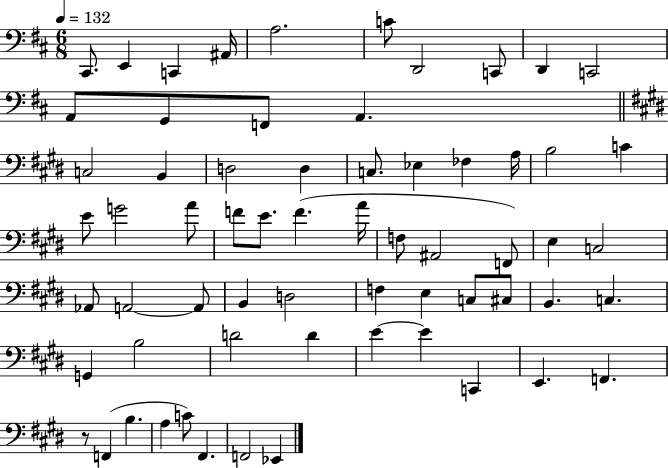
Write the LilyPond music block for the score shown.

{
  \clef bass
  \numericTimeSignature
  \time 6/8
  \key d \major
  \tempo 4 = 132
  cis,8. e,4 c,4 ais,16 | a2. | c'8 d,2 c,8 | d,4 c,2 | \break a,8 g,8 f,8 a,4. | \bar "||" \break \key e \major c2 b,4 | d2 d4 | c8. ees4 fes4 a16 | b2 c'4 | \break e'8 g'2 a'8 | f'8 e'8. f'4.( a'16 | f8 ais,2 f,8) | e4 c2 | \break aes,8 a,2~ a,8 | b,4 d2 | f4 e4 c8 cis8 | b,4. c4. | \break g,4 b2 | d'2 d'4 | e'4~ e'4 c,4 | e,4. f,4. | \break r8 f,4( b4. | a4 c'8) fis,4. | f,2 ees,4 | \bar "|."
}